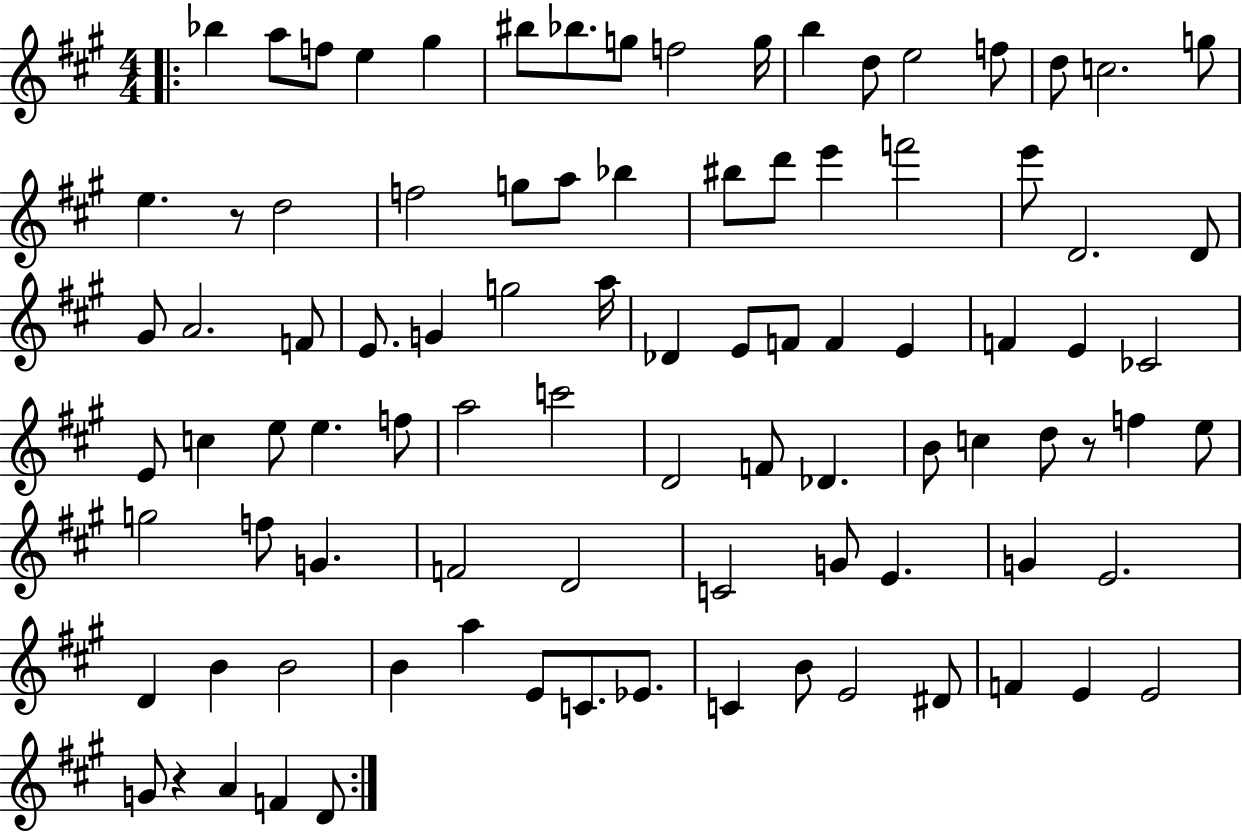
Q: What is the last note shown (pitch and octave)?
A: D4